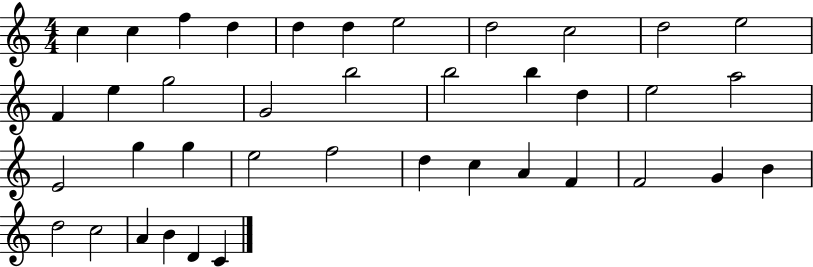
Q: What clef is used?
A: treble